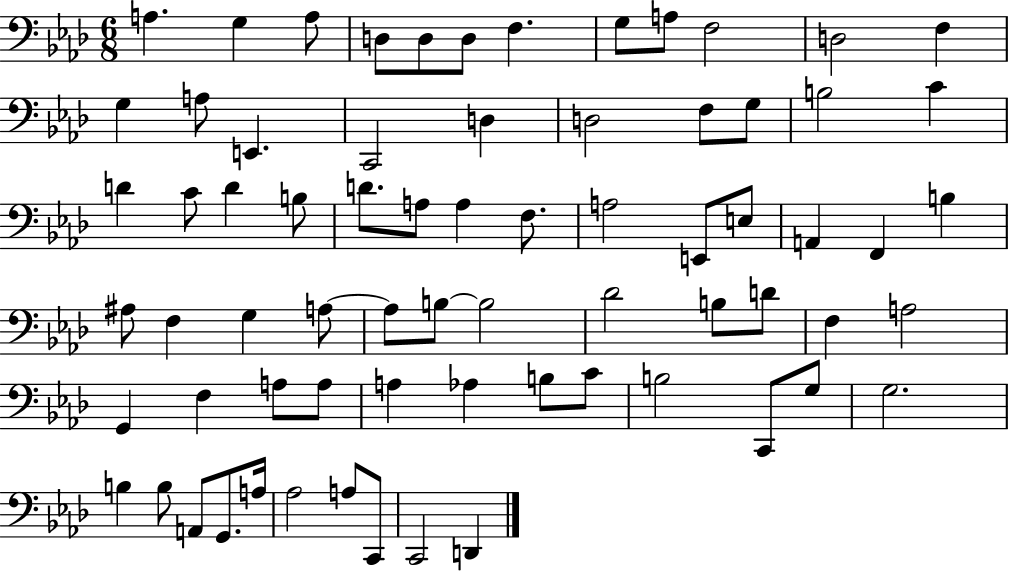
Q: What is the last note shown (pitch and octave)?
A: D2